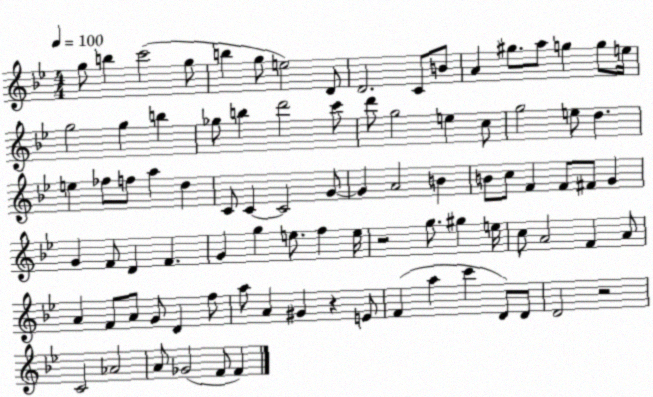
X:1
T:
M:4/4
L:1/8
Q:1/4=100
K:Bb
g =b2 (c'4 g | =b2 g =e4) D | D6 C =B | A2 ^g3/2 a =g2 =g =e/2 |
g4 g2 =b2 | _g =b2 d'4 c' | d' g4 =e2 c | g4 =e d3 |
=e2 _f =f a2 d2 | C C2- C4 G- | G2 A4 =B2 | =B c F2 F ^F G2 |
G2 F D2 F3 | G2 g2 =e3/2 f2 =e/2 | z4 g3/2 ^g2 =e/2 | c A4 F2 A |
A2 F A G D2 f | a A2 ^G2 z2 =E | (F2 a2 c'2 D) D | D4 z4 |
C4 _A4 | A (_G4 F F2) |]